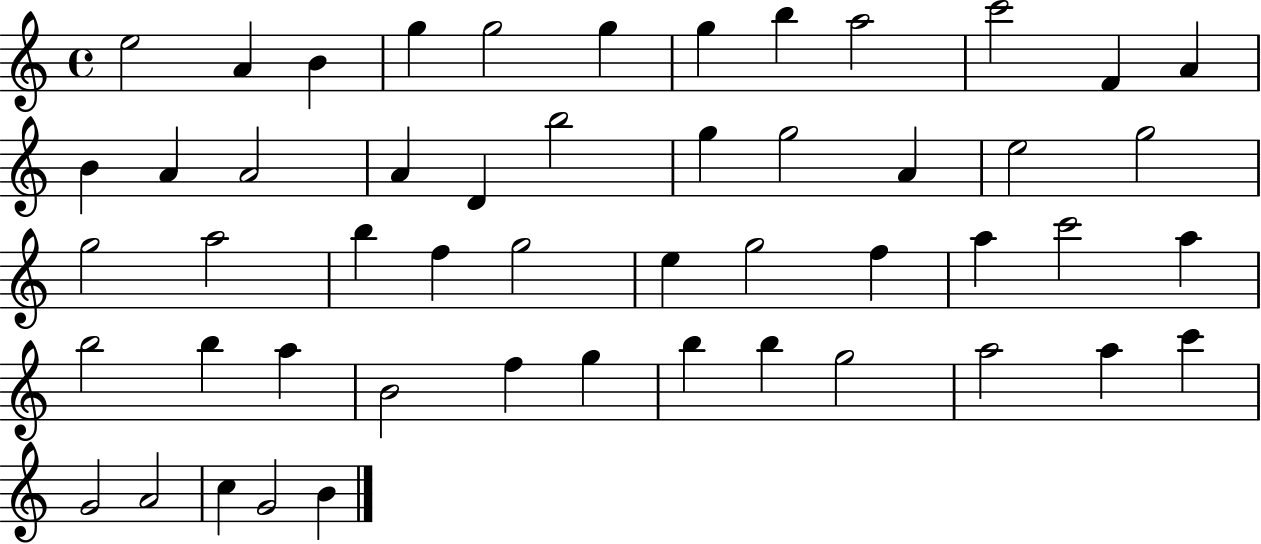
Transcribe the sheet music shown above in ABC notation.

X:1
T:
M:C
L:1/8
K:C
e4 A2 B2 | g2 g4 g2 | g2 b2 a4 | c'4 F2 A2 |
B2 A2 A4 | A2 D2 b4 | g2 g4 A2 | e4 g4 |
g4 a4 | b2 f2 g4 | e2 g4 f2 | a2 c'4 a2 |
b4 b2 a2 | B4 f2 g2 | b2 b2 g4 | a4 a2 c'2 |
G4 A4 | c2 G4 B2 |]